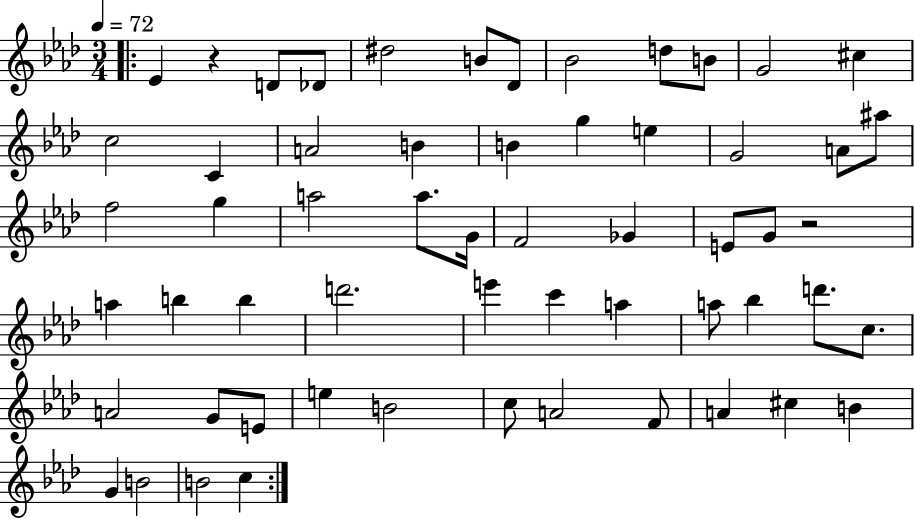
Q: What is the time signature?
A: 3/4